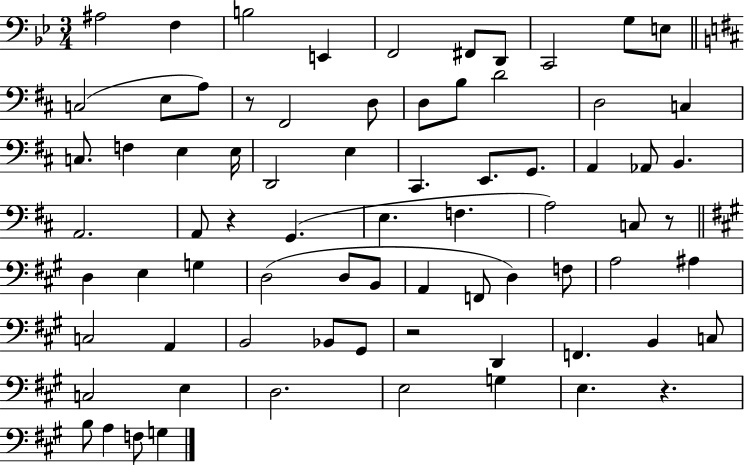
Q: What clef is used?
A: bass